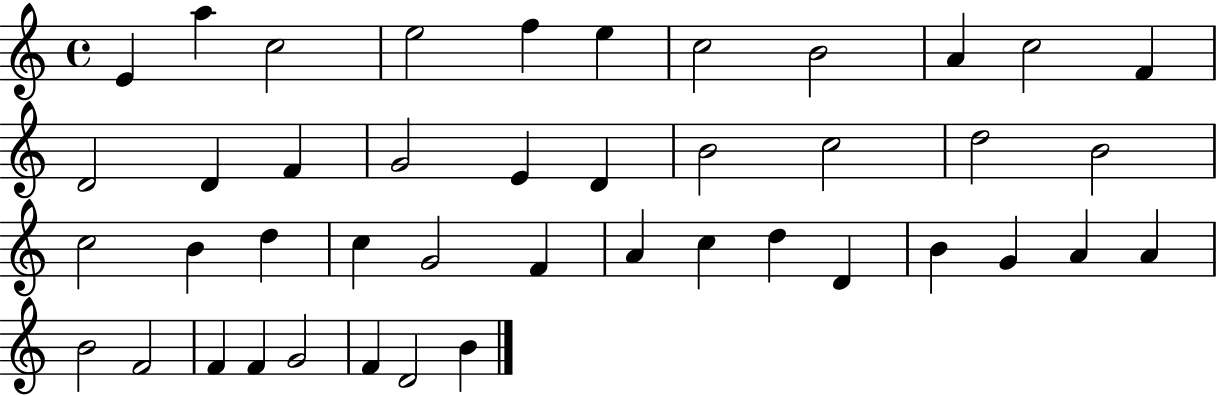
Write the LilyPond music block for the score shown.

{
  \clef treble
  \time 4/4
  \defaultTimeSignature
  \key c \major
  e'4 a''4 c''2 | e''2 f''4 e''4 | c''2 b'2 | a'4 c''2 f'4 | \break d'2 d'4 f'4 | g'2 e'4 d'4 | b'2 c''2 | d''2 b'2 | \break c''2 b'4 d''4 | c''4 g'2 f'4 | a'4 c''4 d''4 d'4 | b'4 g'4 a'4 a'4 | \break b'2 f'2 | f'4 f'4 g'2 | f'4 d'2 b'4 | \bar "|."
}